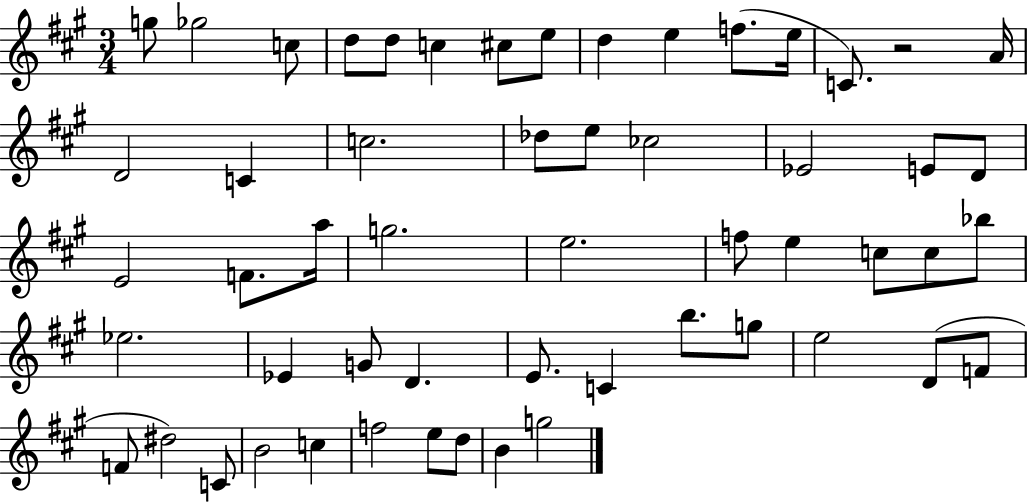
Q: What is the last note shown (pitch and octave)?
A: G5